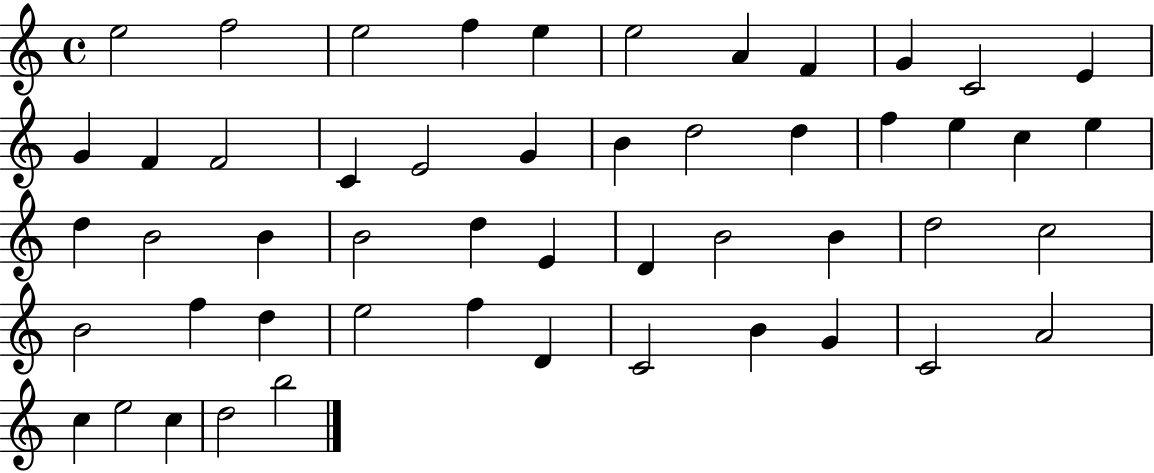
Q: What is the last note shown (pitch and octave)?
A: B5